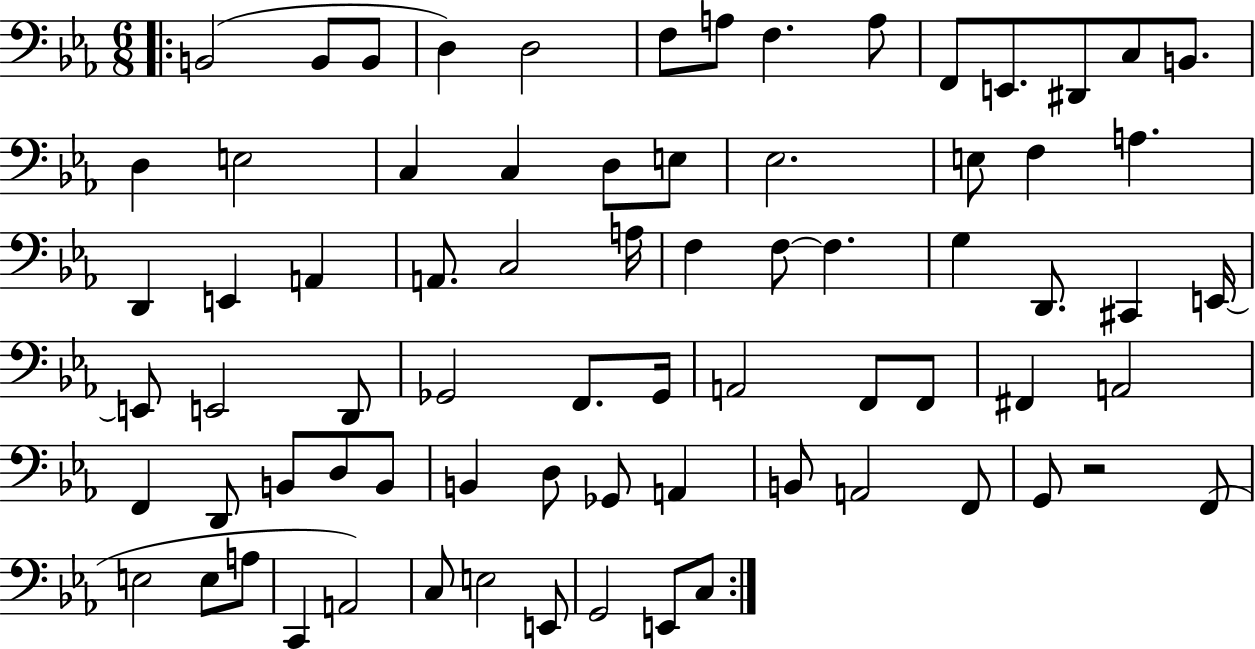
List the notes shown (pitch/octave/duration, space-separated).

B2/h B2/e B2/e D3/q D3/h F3/e A3/e F3/q. A3/e F2/e E2/e. D#2/e C3/e B2/e. D3/q E3/h C3/q C3/q D3/e E3/e Eb3/h. E3/e F3/q A3/q. D2/q E2/q A2/q A2/e. C3/h A3/s F3/q F3/e F3/q. G3/q D2/e. C#2/q E2/s E2/e E2/h D2/e Gb2/h F2/e. Gb2/s A2/h F2/e F2/e F#2/q A2/h F2/q D2/e B2/e D3/e B2/e B2/q D3/e Gb2/e A2/q B2/e A2/h F2/e G2/e R/h F2/e E3/h E3/e A3/e C2/q A2/h C3/e E3/h E2/e G2/h E2/e C3/e